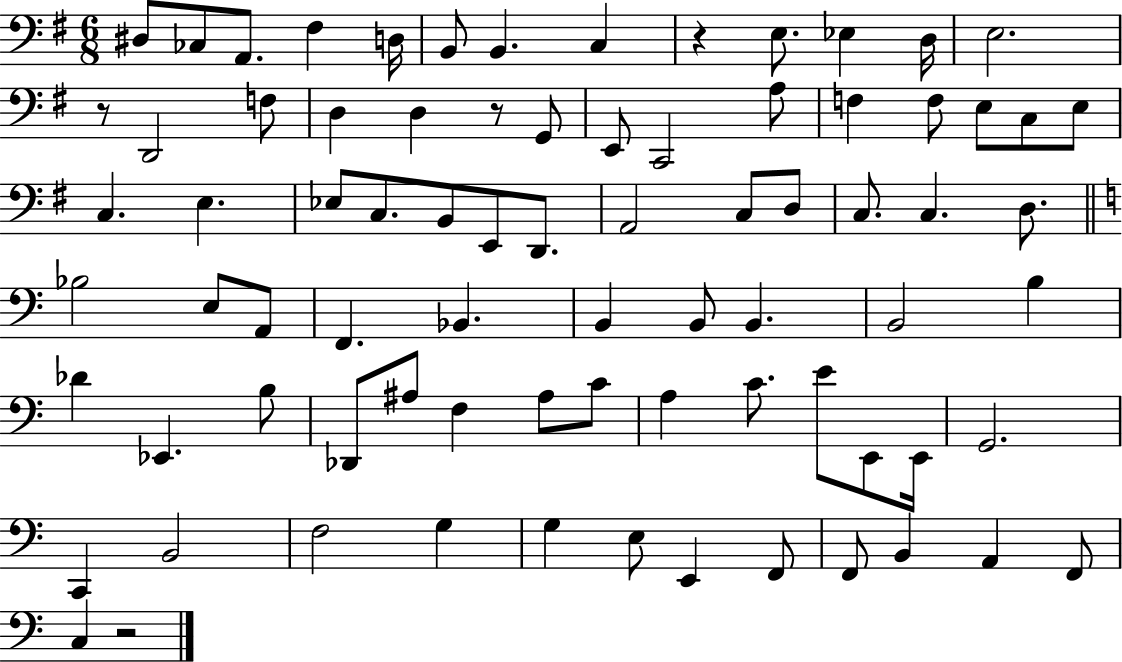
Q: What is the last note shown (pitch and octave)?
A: C3